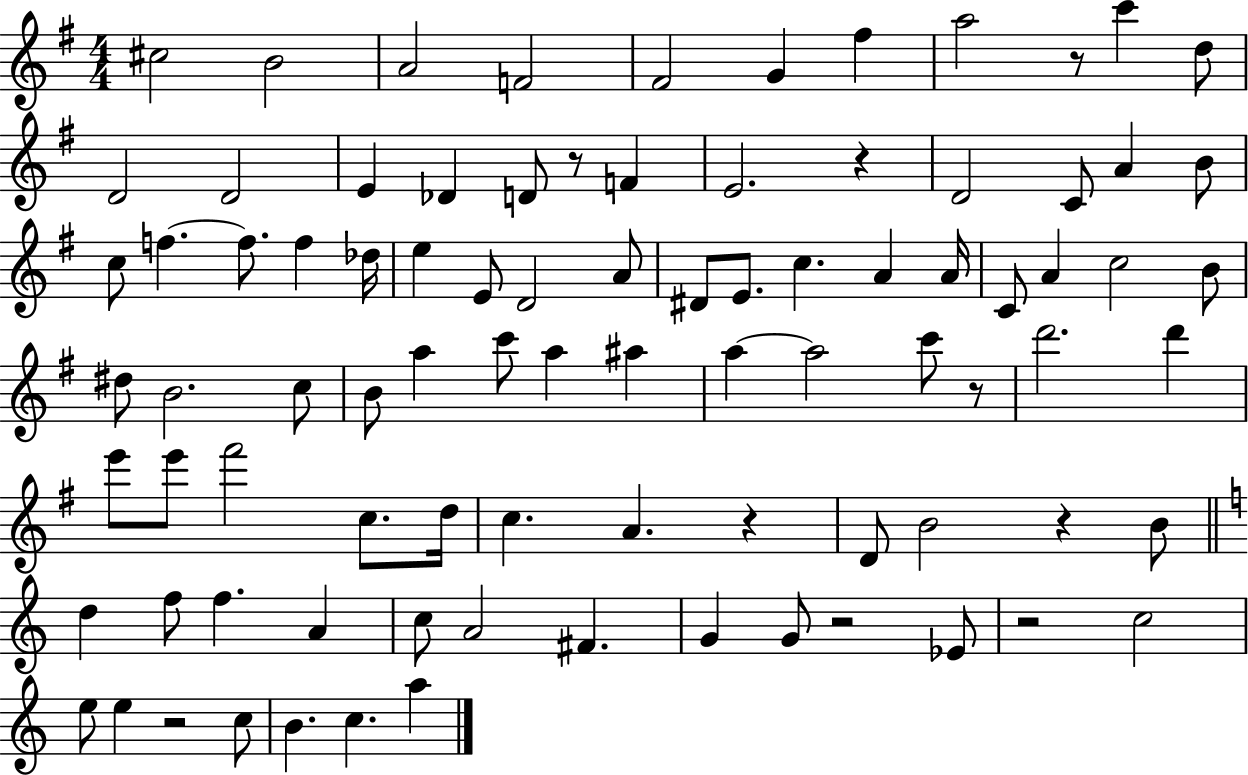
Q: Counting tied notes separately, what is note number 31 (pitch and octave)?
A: D#4